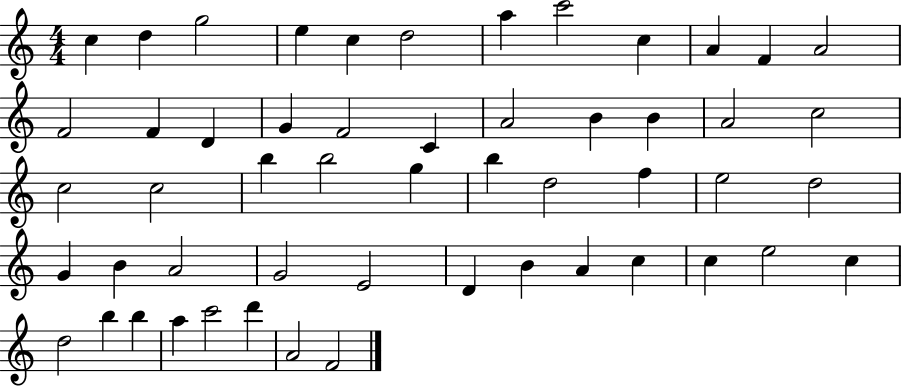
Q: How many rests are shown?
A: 0